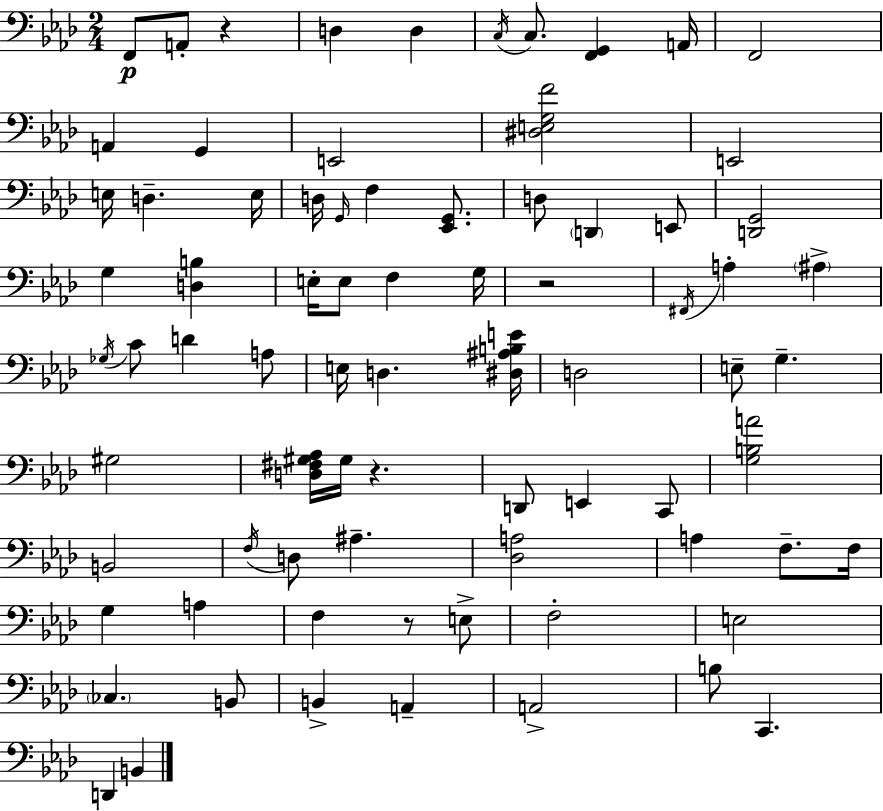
{
  \clef bass
  \numericTimeSignature
  \time 2/4
  \key aes \major
  f,8\p a,8-. r4 | d4 d4 | \acciaccatura { c16 } c8. <f, g,>4 a,16 | f,2 | \break a,4 g,4 | e,2 | <dis e g f'>2 | e,2 | \break e16 d4.-- e16 | d16 \grace { g,16 } f4 <ees, g,>8. | d8 \parenthesize d,4 e,8 | <d, g,>2 | \break g4 <d b>4 | e16-. e8 f4 g16 | r2 | \acciaccatura { fis,16 } a4-. \parenthesize ais4-> | \break \acciaccatura { ges16 } c'8 d'4 a8 | e16 d4. <dis ais b e'>16 | d2 | e8-- g4.-- | \break gis2 | <d fis gis aes>16 gis16 r4. | d,8 e,4 c,8 | <g b a'>2 | \break b,2 | \acciaccatura { f16 } d8 ais4.-- | <des a>2 | a4 f8.-- f16 | \break g4 a4 | f4 r8 e8-> | f2-. | e2 | \break \parenthesize ces4. b,8 | b,4-> a,4-- | a,2-> | b8 c,4. | \break d,4 b,4 | \bar "|."
}